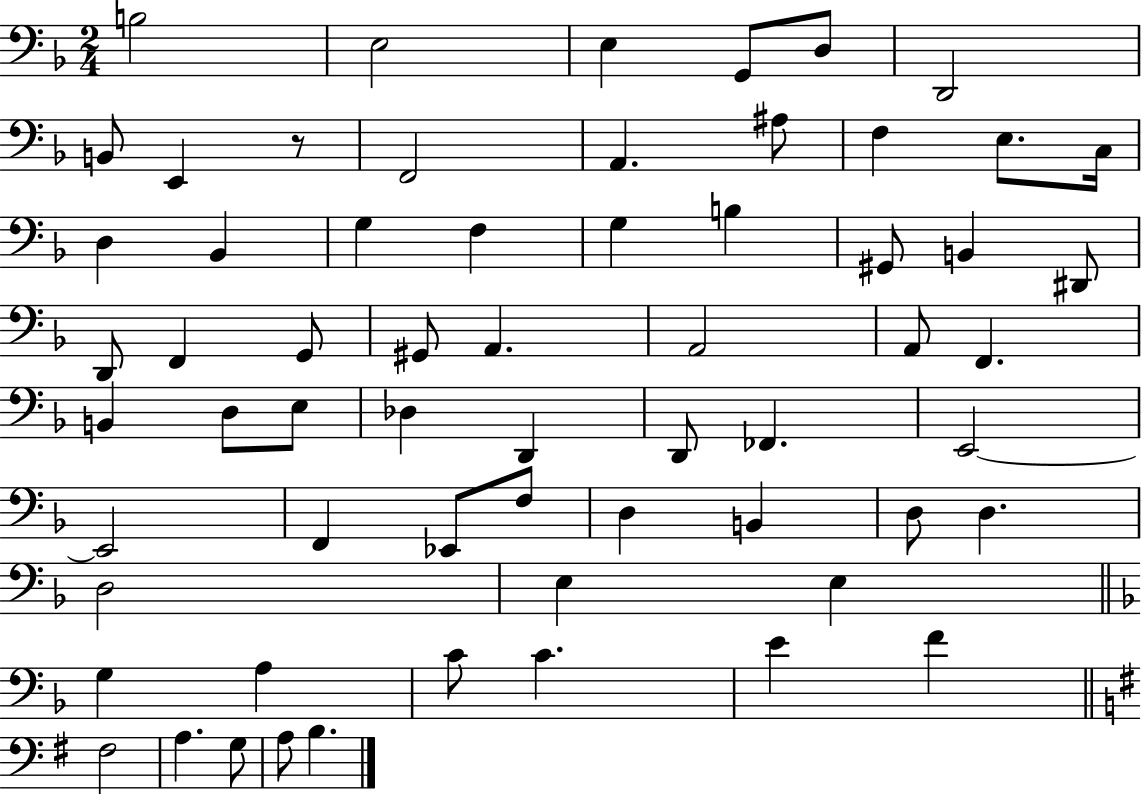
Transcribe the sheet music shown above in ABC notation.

X:1
T:
M:2/4
L:1/8
K:F clef=bass
=B,4 | E,4 | E,2 G,, D, | D,,4 |
=B,, E,,2 z | F,,4 | A,,3 ^A, | F,2 E,3/2 C,/2 |
D,2 B,,2 | G,2 F,2 | G,2 =B,2 | ^G,, =B,,2 ^D,, |
D,, F,,2 G,, | ^G,, A,,3 | A,,4 | A,, F,,3 |
=B,,2 D, E, | _D,2 =D,,2 | D,, _F,,3 | E,,4- |
E,,4 | F,,2 _E,, F, | D,2 =B,,2 | D, D,3 |
D,4 | E,2 E,2 ||
K:F clef=bass
G,2 A,2 | C C3 | E2 F2 ||
K:G clef=bass
F,4 | A,3 G, | A, B,3 |]